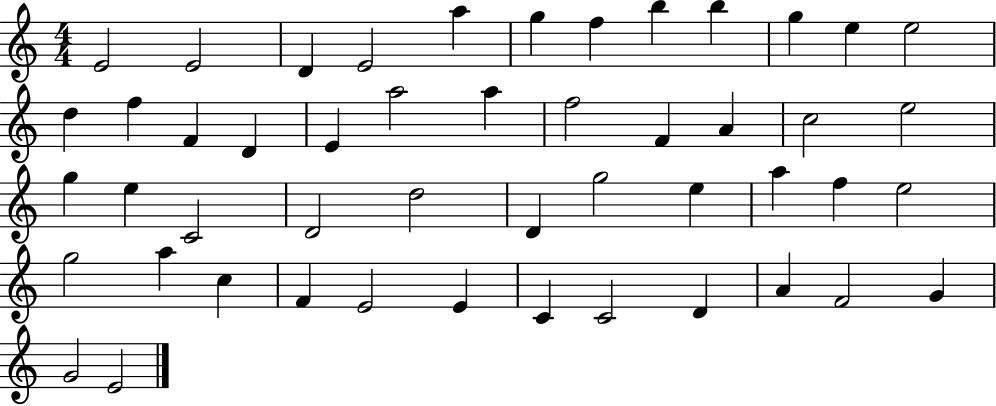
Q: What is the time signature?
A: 4/4